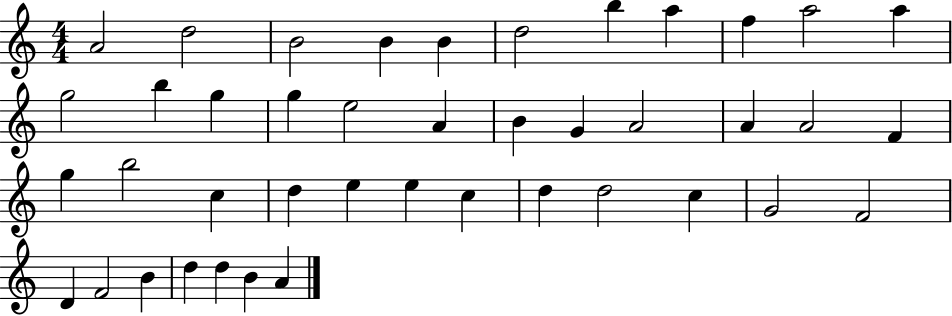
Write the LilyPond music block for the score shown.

{
  \clef treble
  \numericTimeSignature
  \time 4/4
  \key c \major
  a'2 d''2 | b'2 b'4 b'4 | d''2 b''4 a''4 | f''4 a''2 a''4 | \break g''2 b''4 g''4 | g''4 e''2 a'4 | b'4 g'4 a'2 | a'4 a'2 f'4 | \break g''4 b''2 c''4 | d''4 e''4 e''4 c''4 | d''4 d''2 c''4 | g'2 f'2 | \break d'4 f'2 b'4 | d''4 d''4 b'4 a'4 | \bar "|."
}